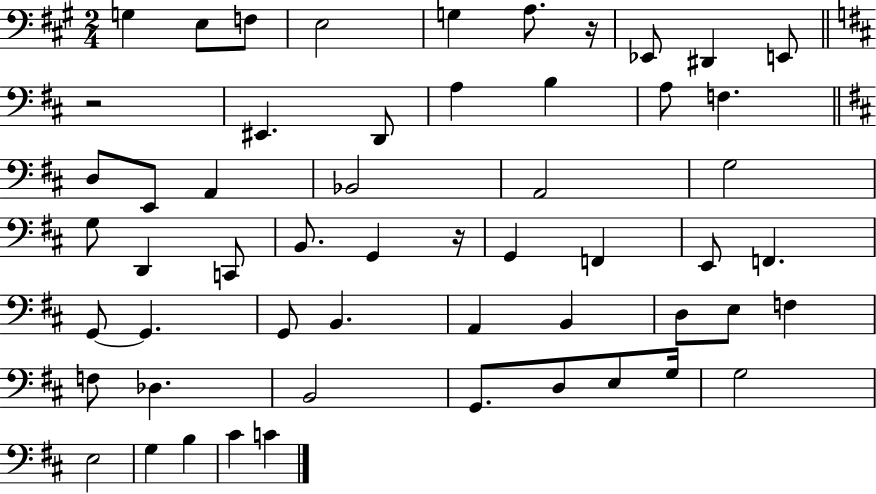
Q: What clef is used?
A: bass